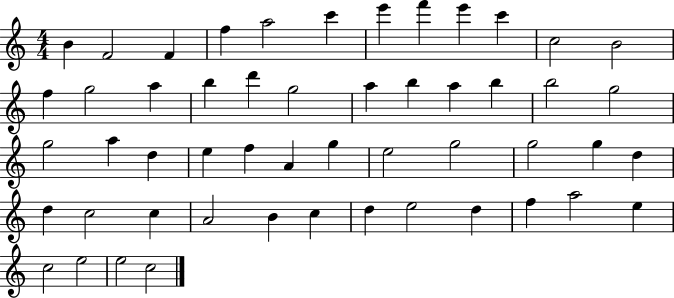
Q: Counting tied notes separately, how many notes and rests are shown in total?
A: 52